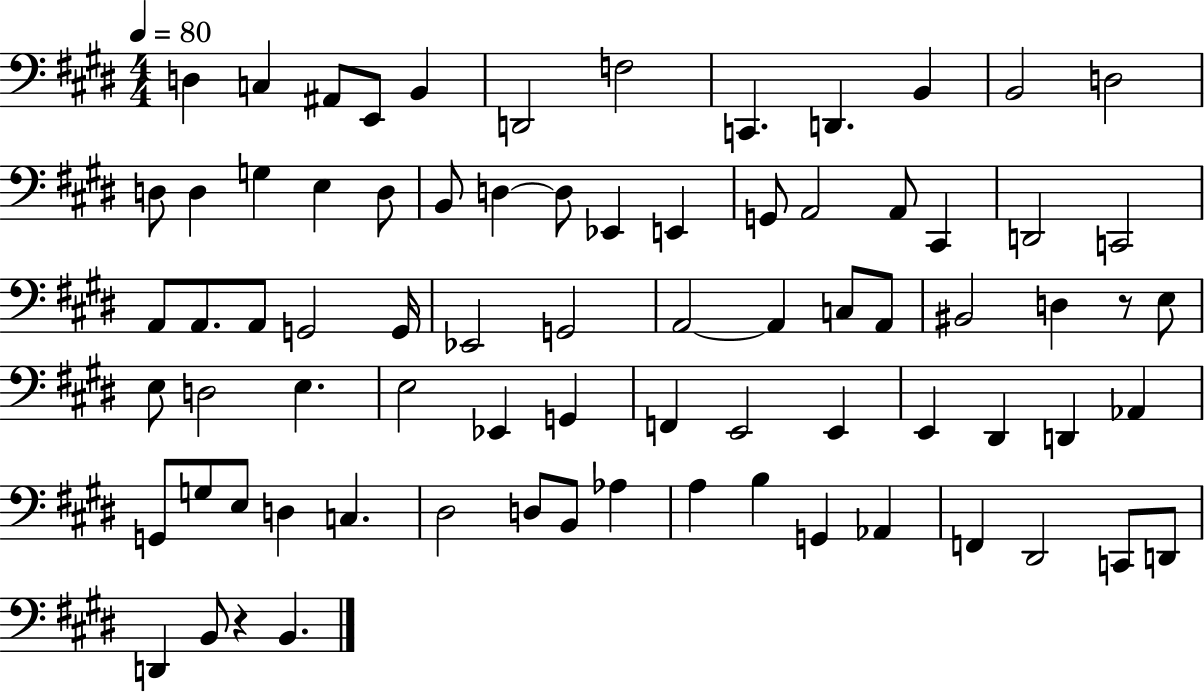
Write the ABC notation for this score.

X:1
T:
M:4/4
L:1/8
Q:1/4=80
K:E clef=bass
=D,2 =C,2 ^A,, E,, B,,2 | =D,,4 =F,4 | =C,,3 =D,,3 B,,2 | B,,4 =D,4 |
=D, =D,2 =G,2 E,2 =D, | B,, =D,2- =D, _E,,2 =E,,2 | =G,, A,,4 A,, C,,2 | =D,,4 =C,,4 |
A,, A,,3/2 A,, =G,,4 =G,,/2 | _E,,4 =G,,4 | A,,4- A,,2 =C, A,, | ^B,,4 =D,2 z E, |
E, =D,4 E,3 | E,4 _E,,2 =G,,2 | =F,,2 E,,4 E,,2 | E,,2 D,,2 =D,,2 _A,,2 |
=G,, =G, E, =D,2 =C,3 | D,4 =D, B,, _A,2 | A,2 B,2 =G,,2 _A,,2 | =F,,2 D,,4 =C,, =D,, |
=D,,2 B,, z2 B,,3 |]